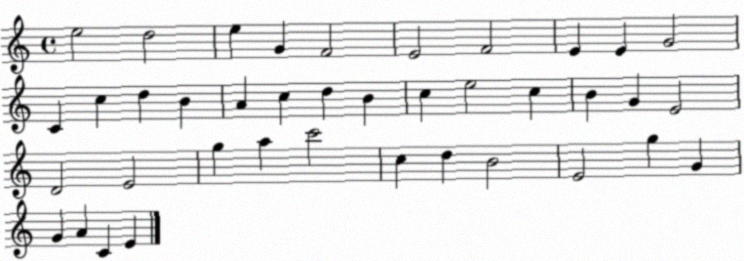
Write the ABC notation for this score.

X:1
T:
M:C
L:1/8
K:C
e4 d4 | e2 G2 F4 | E4 F4 | E2 E2 G4 |
C2 c2 d2 B2 | A2 c2 d2 B2 | c2 e4 c2 | B2 G2 E4 |
D4 E4 | g2 a2 c'4 | c2 d2 B4 | E4 g2 G2 |
G2 A2 C2 E2 |]